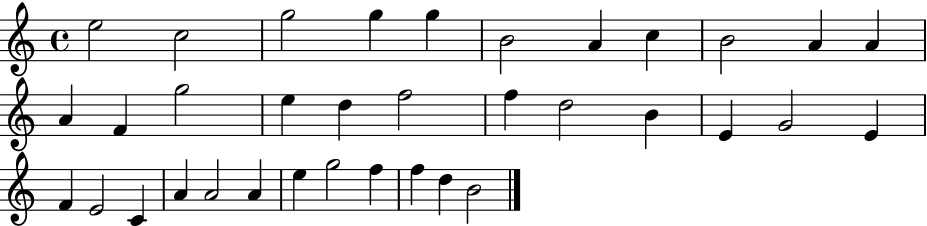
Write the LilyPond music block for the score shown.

{
  \clef treble
  \time 4/4
  \defaultTimeSignature
  \key c \major
  e''2 c''2 | g''2 g''4 g''4 | b'2 a'4 c''4 | b'2 a'4 a'4 | \break a'4 f'4 g''2 | e''4 d''4 f''2 | f''4 d''2 b'4 | e'4 g'2 e'4 | \break f'4 e'2 c'4 | a'4 a'2 a'4 | e''4 g''2 f''4 | f''4 d''4 b'2 | \break \bar "|."
}